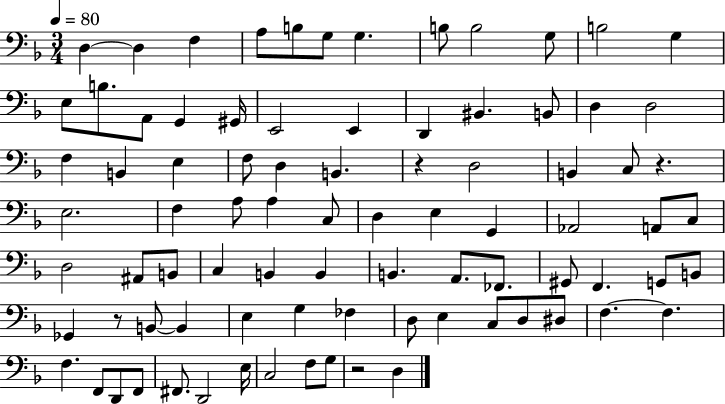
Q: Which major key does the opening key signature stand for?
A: F major